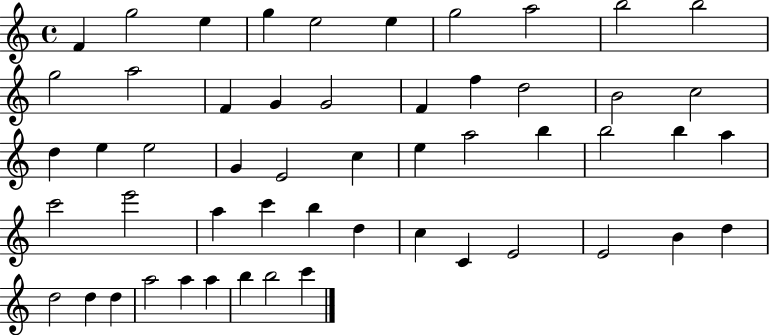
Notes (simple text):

F4/q G5/h E5/q G5/q E5/h E5/q G5/h A5/h B5/h B5/h G5/h A5/h F4/q G4/q G4/h F4/q F5/q D5/h B4/h C5/h D5/q E5/q E5/h G4/q E4/h C5/q E5/q A5/h B5/q B5/h B5/q A5/q C6/h E6/h A5/q C6/q B5/q D5/q C5/q C4/q E4/h E4/h B4/q D5/q D5/h D5/q D5/q A5/h A5/q A5/q B5/q B5/h C6/q